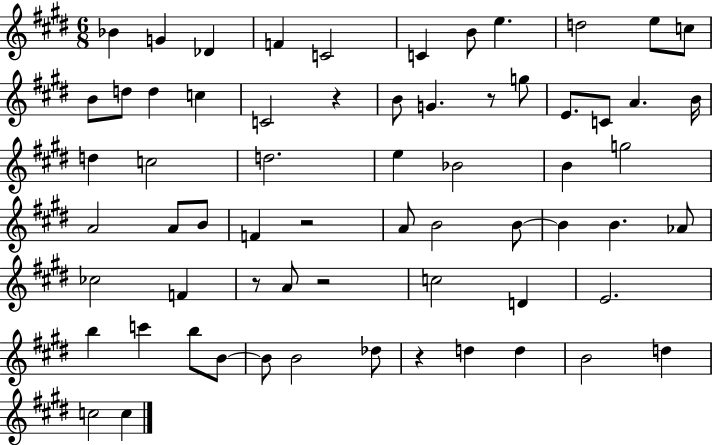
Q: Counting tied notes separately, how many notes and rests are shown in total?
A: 65